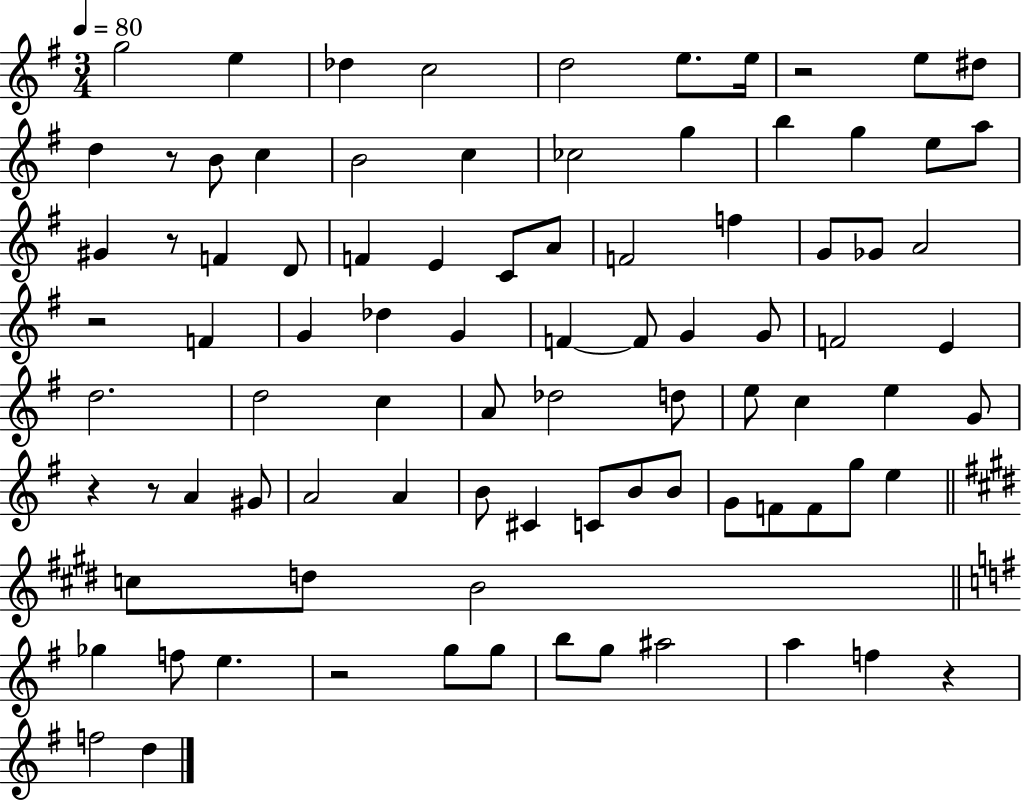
X:1
T:
M:3/4
L:1/8
Q:1/4=80
K:G
g4 e2 | _d2 c4 | d4 e3/2 e/2 | z4 e ^d |
d2 z B c2 | B4 c2 | _c4 g2 | b2 g2 e a |
^G2 z =F2 D | =F2 E2 C A | =F4 =f2 | G _G A4 |
z4 =F2 | G2 _d2 G2 | =F2- =F G2 G | =F4 E2 |
d6 | d4 c2 | A _d4 =d | e c2 e2 G |
z2 z A2 ^G | A4 A2 | B ^C2 =C B B | G =F =F g e2 ||
K:E
=c =d B4 ||
K:Em
_g2 =f e3 | z4 g g | b g ^a4 | a2 =f2 z2 |
=f4 d2 |]